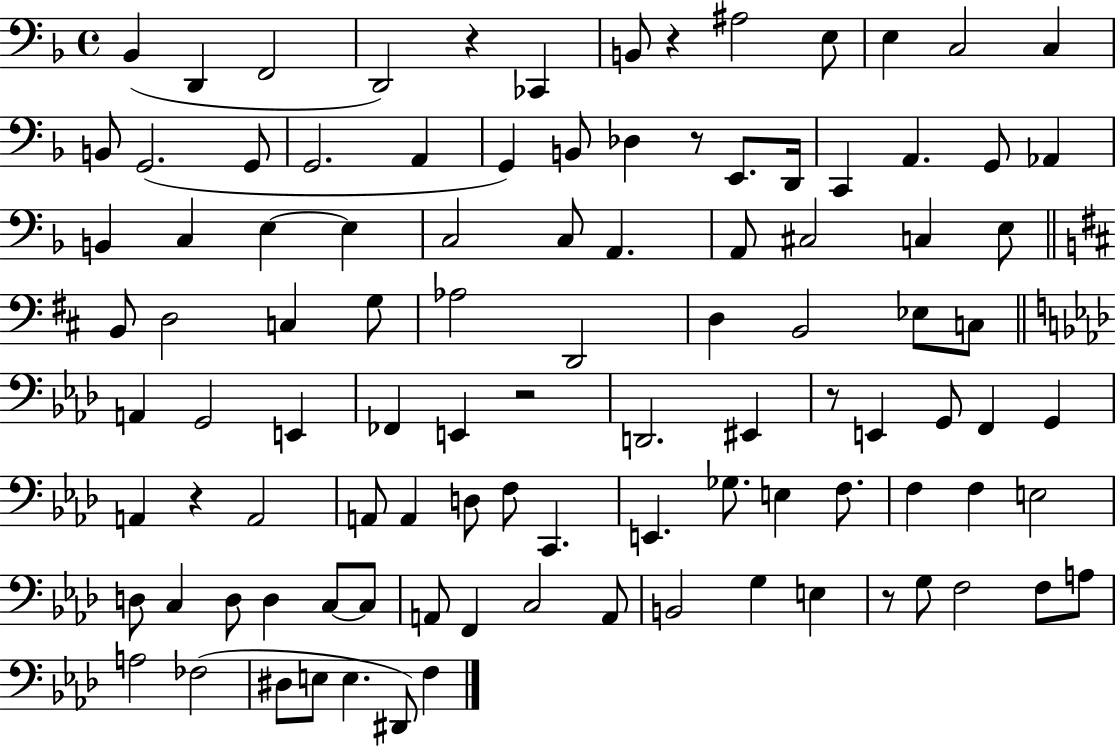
Bb2/q D2/q F2/h D2/h R/q Cb2/q B2/e R/q A#3/h E3/e E3/q C3/h C3/q B2/e G2/h. G2/e G2/h. A2/q G2/q B2/e Db3/q R/e E2/e. D2/s C2/q A2/q. G2/e Ab2/q B2/q C3/q E3/q E3/q C3/h C3/e A2/q. A2/e C#3/h C3/q E3/e B2/e D3/h C3/q G3/e Ab3/h D2/h D3/q B2/h Eb3/e C3/e A2/q G2/h E2/q Fb2/q E2/q R/h D2/h. E#2/q R/e E2/q G2/e F2/q G2/q A2/q R/q A2/h A2/e A2/q D3/e F3/e C2/q. E2/q. Gb3/e. E3/q F3/e. F3/q F3/q E3/h D3/e C3/q D3/e D3/q C3/e C3/e A2/e F2/q C3/h A2/e B2/h G3/q E3/q R/e G3/e F3/h F3/e A3/e A3/h Fb3/h D#3/e E3/e E3/q. D#2/e F3/q